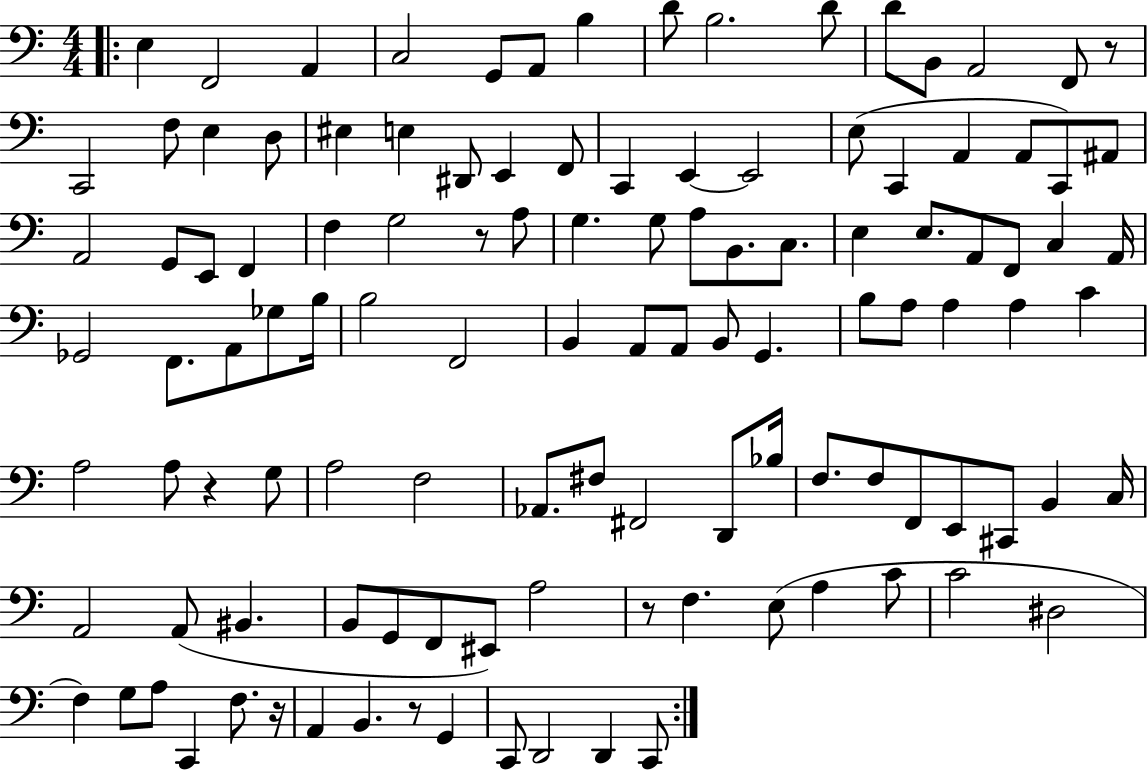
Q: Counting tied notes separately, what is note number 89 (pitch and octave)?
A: G2